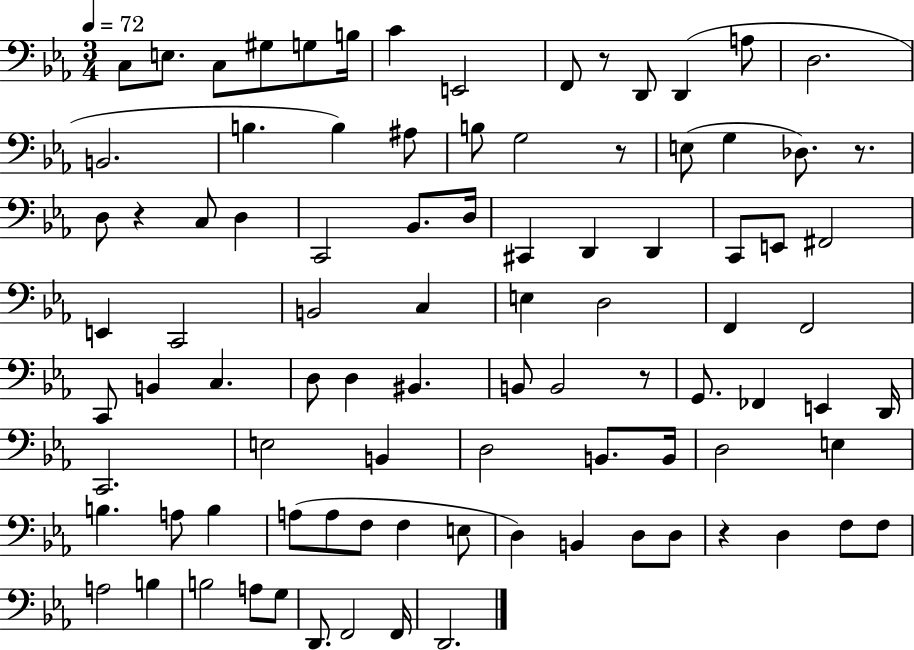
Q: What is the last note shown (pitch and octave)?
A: D2